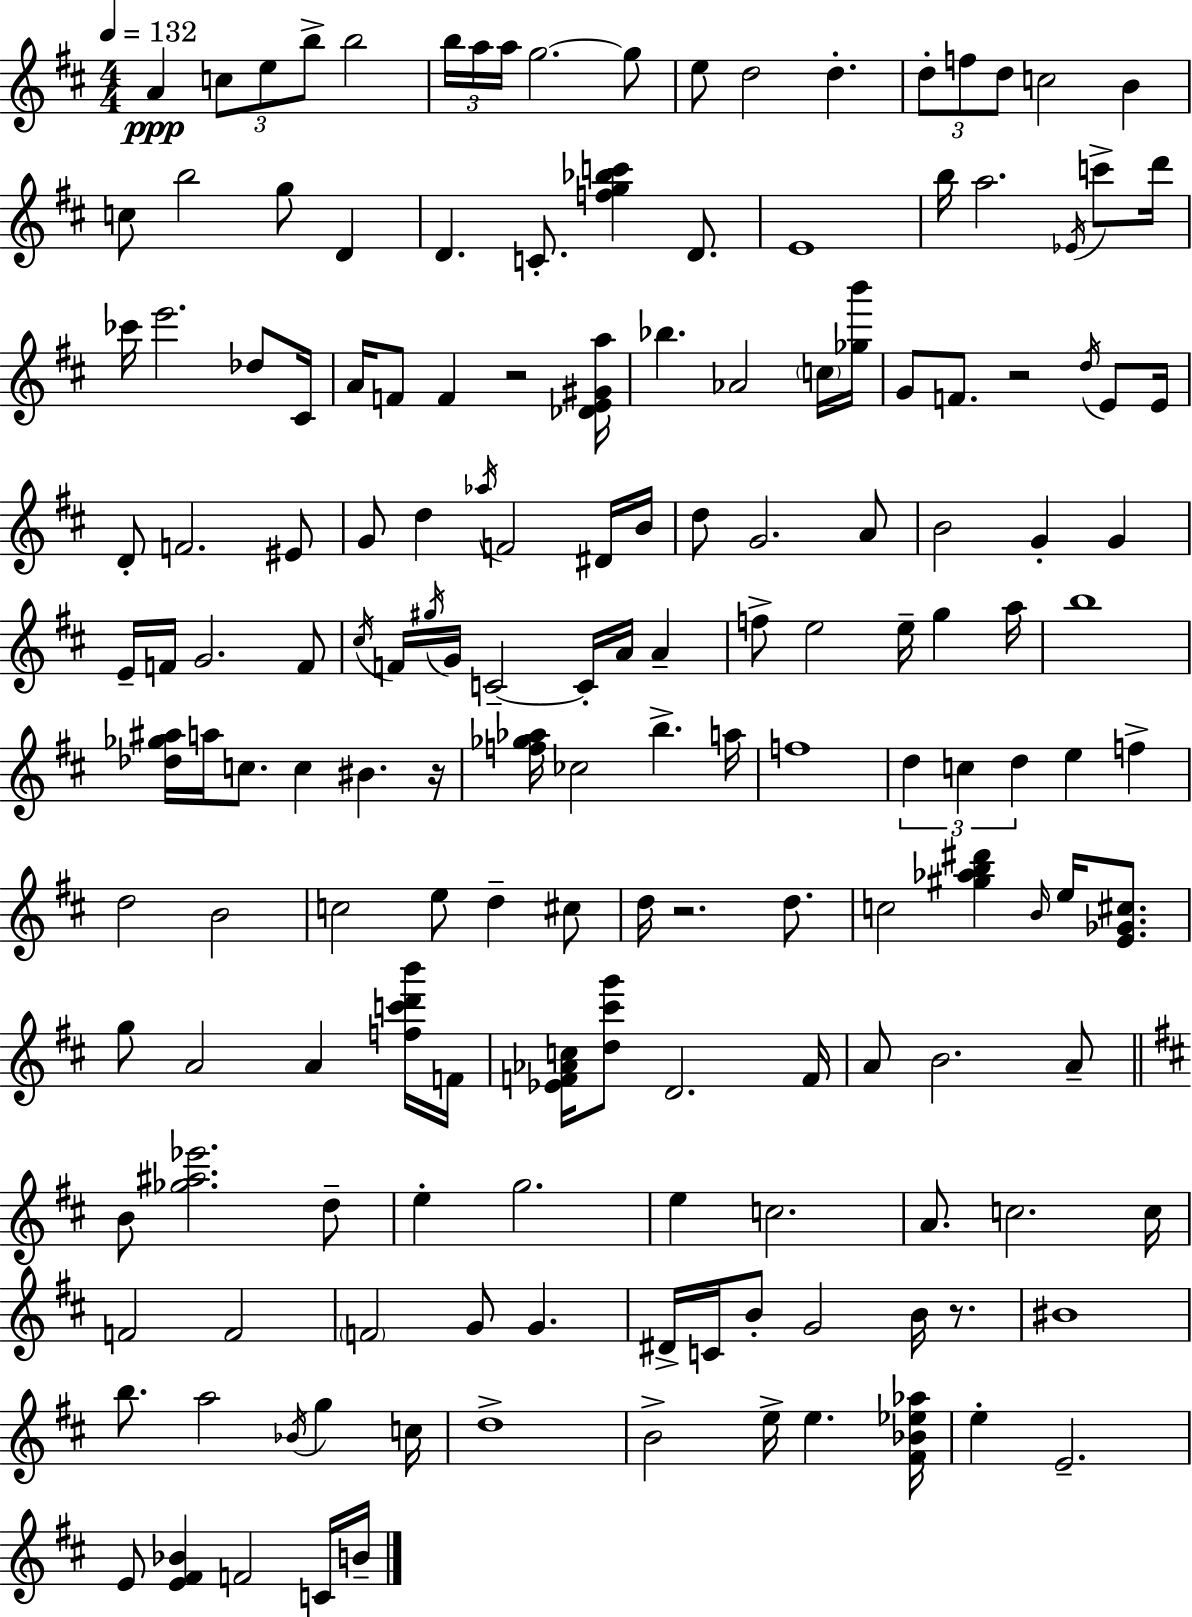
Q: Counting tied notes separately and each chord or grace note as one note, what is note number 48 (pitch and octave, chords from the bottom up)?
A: E4